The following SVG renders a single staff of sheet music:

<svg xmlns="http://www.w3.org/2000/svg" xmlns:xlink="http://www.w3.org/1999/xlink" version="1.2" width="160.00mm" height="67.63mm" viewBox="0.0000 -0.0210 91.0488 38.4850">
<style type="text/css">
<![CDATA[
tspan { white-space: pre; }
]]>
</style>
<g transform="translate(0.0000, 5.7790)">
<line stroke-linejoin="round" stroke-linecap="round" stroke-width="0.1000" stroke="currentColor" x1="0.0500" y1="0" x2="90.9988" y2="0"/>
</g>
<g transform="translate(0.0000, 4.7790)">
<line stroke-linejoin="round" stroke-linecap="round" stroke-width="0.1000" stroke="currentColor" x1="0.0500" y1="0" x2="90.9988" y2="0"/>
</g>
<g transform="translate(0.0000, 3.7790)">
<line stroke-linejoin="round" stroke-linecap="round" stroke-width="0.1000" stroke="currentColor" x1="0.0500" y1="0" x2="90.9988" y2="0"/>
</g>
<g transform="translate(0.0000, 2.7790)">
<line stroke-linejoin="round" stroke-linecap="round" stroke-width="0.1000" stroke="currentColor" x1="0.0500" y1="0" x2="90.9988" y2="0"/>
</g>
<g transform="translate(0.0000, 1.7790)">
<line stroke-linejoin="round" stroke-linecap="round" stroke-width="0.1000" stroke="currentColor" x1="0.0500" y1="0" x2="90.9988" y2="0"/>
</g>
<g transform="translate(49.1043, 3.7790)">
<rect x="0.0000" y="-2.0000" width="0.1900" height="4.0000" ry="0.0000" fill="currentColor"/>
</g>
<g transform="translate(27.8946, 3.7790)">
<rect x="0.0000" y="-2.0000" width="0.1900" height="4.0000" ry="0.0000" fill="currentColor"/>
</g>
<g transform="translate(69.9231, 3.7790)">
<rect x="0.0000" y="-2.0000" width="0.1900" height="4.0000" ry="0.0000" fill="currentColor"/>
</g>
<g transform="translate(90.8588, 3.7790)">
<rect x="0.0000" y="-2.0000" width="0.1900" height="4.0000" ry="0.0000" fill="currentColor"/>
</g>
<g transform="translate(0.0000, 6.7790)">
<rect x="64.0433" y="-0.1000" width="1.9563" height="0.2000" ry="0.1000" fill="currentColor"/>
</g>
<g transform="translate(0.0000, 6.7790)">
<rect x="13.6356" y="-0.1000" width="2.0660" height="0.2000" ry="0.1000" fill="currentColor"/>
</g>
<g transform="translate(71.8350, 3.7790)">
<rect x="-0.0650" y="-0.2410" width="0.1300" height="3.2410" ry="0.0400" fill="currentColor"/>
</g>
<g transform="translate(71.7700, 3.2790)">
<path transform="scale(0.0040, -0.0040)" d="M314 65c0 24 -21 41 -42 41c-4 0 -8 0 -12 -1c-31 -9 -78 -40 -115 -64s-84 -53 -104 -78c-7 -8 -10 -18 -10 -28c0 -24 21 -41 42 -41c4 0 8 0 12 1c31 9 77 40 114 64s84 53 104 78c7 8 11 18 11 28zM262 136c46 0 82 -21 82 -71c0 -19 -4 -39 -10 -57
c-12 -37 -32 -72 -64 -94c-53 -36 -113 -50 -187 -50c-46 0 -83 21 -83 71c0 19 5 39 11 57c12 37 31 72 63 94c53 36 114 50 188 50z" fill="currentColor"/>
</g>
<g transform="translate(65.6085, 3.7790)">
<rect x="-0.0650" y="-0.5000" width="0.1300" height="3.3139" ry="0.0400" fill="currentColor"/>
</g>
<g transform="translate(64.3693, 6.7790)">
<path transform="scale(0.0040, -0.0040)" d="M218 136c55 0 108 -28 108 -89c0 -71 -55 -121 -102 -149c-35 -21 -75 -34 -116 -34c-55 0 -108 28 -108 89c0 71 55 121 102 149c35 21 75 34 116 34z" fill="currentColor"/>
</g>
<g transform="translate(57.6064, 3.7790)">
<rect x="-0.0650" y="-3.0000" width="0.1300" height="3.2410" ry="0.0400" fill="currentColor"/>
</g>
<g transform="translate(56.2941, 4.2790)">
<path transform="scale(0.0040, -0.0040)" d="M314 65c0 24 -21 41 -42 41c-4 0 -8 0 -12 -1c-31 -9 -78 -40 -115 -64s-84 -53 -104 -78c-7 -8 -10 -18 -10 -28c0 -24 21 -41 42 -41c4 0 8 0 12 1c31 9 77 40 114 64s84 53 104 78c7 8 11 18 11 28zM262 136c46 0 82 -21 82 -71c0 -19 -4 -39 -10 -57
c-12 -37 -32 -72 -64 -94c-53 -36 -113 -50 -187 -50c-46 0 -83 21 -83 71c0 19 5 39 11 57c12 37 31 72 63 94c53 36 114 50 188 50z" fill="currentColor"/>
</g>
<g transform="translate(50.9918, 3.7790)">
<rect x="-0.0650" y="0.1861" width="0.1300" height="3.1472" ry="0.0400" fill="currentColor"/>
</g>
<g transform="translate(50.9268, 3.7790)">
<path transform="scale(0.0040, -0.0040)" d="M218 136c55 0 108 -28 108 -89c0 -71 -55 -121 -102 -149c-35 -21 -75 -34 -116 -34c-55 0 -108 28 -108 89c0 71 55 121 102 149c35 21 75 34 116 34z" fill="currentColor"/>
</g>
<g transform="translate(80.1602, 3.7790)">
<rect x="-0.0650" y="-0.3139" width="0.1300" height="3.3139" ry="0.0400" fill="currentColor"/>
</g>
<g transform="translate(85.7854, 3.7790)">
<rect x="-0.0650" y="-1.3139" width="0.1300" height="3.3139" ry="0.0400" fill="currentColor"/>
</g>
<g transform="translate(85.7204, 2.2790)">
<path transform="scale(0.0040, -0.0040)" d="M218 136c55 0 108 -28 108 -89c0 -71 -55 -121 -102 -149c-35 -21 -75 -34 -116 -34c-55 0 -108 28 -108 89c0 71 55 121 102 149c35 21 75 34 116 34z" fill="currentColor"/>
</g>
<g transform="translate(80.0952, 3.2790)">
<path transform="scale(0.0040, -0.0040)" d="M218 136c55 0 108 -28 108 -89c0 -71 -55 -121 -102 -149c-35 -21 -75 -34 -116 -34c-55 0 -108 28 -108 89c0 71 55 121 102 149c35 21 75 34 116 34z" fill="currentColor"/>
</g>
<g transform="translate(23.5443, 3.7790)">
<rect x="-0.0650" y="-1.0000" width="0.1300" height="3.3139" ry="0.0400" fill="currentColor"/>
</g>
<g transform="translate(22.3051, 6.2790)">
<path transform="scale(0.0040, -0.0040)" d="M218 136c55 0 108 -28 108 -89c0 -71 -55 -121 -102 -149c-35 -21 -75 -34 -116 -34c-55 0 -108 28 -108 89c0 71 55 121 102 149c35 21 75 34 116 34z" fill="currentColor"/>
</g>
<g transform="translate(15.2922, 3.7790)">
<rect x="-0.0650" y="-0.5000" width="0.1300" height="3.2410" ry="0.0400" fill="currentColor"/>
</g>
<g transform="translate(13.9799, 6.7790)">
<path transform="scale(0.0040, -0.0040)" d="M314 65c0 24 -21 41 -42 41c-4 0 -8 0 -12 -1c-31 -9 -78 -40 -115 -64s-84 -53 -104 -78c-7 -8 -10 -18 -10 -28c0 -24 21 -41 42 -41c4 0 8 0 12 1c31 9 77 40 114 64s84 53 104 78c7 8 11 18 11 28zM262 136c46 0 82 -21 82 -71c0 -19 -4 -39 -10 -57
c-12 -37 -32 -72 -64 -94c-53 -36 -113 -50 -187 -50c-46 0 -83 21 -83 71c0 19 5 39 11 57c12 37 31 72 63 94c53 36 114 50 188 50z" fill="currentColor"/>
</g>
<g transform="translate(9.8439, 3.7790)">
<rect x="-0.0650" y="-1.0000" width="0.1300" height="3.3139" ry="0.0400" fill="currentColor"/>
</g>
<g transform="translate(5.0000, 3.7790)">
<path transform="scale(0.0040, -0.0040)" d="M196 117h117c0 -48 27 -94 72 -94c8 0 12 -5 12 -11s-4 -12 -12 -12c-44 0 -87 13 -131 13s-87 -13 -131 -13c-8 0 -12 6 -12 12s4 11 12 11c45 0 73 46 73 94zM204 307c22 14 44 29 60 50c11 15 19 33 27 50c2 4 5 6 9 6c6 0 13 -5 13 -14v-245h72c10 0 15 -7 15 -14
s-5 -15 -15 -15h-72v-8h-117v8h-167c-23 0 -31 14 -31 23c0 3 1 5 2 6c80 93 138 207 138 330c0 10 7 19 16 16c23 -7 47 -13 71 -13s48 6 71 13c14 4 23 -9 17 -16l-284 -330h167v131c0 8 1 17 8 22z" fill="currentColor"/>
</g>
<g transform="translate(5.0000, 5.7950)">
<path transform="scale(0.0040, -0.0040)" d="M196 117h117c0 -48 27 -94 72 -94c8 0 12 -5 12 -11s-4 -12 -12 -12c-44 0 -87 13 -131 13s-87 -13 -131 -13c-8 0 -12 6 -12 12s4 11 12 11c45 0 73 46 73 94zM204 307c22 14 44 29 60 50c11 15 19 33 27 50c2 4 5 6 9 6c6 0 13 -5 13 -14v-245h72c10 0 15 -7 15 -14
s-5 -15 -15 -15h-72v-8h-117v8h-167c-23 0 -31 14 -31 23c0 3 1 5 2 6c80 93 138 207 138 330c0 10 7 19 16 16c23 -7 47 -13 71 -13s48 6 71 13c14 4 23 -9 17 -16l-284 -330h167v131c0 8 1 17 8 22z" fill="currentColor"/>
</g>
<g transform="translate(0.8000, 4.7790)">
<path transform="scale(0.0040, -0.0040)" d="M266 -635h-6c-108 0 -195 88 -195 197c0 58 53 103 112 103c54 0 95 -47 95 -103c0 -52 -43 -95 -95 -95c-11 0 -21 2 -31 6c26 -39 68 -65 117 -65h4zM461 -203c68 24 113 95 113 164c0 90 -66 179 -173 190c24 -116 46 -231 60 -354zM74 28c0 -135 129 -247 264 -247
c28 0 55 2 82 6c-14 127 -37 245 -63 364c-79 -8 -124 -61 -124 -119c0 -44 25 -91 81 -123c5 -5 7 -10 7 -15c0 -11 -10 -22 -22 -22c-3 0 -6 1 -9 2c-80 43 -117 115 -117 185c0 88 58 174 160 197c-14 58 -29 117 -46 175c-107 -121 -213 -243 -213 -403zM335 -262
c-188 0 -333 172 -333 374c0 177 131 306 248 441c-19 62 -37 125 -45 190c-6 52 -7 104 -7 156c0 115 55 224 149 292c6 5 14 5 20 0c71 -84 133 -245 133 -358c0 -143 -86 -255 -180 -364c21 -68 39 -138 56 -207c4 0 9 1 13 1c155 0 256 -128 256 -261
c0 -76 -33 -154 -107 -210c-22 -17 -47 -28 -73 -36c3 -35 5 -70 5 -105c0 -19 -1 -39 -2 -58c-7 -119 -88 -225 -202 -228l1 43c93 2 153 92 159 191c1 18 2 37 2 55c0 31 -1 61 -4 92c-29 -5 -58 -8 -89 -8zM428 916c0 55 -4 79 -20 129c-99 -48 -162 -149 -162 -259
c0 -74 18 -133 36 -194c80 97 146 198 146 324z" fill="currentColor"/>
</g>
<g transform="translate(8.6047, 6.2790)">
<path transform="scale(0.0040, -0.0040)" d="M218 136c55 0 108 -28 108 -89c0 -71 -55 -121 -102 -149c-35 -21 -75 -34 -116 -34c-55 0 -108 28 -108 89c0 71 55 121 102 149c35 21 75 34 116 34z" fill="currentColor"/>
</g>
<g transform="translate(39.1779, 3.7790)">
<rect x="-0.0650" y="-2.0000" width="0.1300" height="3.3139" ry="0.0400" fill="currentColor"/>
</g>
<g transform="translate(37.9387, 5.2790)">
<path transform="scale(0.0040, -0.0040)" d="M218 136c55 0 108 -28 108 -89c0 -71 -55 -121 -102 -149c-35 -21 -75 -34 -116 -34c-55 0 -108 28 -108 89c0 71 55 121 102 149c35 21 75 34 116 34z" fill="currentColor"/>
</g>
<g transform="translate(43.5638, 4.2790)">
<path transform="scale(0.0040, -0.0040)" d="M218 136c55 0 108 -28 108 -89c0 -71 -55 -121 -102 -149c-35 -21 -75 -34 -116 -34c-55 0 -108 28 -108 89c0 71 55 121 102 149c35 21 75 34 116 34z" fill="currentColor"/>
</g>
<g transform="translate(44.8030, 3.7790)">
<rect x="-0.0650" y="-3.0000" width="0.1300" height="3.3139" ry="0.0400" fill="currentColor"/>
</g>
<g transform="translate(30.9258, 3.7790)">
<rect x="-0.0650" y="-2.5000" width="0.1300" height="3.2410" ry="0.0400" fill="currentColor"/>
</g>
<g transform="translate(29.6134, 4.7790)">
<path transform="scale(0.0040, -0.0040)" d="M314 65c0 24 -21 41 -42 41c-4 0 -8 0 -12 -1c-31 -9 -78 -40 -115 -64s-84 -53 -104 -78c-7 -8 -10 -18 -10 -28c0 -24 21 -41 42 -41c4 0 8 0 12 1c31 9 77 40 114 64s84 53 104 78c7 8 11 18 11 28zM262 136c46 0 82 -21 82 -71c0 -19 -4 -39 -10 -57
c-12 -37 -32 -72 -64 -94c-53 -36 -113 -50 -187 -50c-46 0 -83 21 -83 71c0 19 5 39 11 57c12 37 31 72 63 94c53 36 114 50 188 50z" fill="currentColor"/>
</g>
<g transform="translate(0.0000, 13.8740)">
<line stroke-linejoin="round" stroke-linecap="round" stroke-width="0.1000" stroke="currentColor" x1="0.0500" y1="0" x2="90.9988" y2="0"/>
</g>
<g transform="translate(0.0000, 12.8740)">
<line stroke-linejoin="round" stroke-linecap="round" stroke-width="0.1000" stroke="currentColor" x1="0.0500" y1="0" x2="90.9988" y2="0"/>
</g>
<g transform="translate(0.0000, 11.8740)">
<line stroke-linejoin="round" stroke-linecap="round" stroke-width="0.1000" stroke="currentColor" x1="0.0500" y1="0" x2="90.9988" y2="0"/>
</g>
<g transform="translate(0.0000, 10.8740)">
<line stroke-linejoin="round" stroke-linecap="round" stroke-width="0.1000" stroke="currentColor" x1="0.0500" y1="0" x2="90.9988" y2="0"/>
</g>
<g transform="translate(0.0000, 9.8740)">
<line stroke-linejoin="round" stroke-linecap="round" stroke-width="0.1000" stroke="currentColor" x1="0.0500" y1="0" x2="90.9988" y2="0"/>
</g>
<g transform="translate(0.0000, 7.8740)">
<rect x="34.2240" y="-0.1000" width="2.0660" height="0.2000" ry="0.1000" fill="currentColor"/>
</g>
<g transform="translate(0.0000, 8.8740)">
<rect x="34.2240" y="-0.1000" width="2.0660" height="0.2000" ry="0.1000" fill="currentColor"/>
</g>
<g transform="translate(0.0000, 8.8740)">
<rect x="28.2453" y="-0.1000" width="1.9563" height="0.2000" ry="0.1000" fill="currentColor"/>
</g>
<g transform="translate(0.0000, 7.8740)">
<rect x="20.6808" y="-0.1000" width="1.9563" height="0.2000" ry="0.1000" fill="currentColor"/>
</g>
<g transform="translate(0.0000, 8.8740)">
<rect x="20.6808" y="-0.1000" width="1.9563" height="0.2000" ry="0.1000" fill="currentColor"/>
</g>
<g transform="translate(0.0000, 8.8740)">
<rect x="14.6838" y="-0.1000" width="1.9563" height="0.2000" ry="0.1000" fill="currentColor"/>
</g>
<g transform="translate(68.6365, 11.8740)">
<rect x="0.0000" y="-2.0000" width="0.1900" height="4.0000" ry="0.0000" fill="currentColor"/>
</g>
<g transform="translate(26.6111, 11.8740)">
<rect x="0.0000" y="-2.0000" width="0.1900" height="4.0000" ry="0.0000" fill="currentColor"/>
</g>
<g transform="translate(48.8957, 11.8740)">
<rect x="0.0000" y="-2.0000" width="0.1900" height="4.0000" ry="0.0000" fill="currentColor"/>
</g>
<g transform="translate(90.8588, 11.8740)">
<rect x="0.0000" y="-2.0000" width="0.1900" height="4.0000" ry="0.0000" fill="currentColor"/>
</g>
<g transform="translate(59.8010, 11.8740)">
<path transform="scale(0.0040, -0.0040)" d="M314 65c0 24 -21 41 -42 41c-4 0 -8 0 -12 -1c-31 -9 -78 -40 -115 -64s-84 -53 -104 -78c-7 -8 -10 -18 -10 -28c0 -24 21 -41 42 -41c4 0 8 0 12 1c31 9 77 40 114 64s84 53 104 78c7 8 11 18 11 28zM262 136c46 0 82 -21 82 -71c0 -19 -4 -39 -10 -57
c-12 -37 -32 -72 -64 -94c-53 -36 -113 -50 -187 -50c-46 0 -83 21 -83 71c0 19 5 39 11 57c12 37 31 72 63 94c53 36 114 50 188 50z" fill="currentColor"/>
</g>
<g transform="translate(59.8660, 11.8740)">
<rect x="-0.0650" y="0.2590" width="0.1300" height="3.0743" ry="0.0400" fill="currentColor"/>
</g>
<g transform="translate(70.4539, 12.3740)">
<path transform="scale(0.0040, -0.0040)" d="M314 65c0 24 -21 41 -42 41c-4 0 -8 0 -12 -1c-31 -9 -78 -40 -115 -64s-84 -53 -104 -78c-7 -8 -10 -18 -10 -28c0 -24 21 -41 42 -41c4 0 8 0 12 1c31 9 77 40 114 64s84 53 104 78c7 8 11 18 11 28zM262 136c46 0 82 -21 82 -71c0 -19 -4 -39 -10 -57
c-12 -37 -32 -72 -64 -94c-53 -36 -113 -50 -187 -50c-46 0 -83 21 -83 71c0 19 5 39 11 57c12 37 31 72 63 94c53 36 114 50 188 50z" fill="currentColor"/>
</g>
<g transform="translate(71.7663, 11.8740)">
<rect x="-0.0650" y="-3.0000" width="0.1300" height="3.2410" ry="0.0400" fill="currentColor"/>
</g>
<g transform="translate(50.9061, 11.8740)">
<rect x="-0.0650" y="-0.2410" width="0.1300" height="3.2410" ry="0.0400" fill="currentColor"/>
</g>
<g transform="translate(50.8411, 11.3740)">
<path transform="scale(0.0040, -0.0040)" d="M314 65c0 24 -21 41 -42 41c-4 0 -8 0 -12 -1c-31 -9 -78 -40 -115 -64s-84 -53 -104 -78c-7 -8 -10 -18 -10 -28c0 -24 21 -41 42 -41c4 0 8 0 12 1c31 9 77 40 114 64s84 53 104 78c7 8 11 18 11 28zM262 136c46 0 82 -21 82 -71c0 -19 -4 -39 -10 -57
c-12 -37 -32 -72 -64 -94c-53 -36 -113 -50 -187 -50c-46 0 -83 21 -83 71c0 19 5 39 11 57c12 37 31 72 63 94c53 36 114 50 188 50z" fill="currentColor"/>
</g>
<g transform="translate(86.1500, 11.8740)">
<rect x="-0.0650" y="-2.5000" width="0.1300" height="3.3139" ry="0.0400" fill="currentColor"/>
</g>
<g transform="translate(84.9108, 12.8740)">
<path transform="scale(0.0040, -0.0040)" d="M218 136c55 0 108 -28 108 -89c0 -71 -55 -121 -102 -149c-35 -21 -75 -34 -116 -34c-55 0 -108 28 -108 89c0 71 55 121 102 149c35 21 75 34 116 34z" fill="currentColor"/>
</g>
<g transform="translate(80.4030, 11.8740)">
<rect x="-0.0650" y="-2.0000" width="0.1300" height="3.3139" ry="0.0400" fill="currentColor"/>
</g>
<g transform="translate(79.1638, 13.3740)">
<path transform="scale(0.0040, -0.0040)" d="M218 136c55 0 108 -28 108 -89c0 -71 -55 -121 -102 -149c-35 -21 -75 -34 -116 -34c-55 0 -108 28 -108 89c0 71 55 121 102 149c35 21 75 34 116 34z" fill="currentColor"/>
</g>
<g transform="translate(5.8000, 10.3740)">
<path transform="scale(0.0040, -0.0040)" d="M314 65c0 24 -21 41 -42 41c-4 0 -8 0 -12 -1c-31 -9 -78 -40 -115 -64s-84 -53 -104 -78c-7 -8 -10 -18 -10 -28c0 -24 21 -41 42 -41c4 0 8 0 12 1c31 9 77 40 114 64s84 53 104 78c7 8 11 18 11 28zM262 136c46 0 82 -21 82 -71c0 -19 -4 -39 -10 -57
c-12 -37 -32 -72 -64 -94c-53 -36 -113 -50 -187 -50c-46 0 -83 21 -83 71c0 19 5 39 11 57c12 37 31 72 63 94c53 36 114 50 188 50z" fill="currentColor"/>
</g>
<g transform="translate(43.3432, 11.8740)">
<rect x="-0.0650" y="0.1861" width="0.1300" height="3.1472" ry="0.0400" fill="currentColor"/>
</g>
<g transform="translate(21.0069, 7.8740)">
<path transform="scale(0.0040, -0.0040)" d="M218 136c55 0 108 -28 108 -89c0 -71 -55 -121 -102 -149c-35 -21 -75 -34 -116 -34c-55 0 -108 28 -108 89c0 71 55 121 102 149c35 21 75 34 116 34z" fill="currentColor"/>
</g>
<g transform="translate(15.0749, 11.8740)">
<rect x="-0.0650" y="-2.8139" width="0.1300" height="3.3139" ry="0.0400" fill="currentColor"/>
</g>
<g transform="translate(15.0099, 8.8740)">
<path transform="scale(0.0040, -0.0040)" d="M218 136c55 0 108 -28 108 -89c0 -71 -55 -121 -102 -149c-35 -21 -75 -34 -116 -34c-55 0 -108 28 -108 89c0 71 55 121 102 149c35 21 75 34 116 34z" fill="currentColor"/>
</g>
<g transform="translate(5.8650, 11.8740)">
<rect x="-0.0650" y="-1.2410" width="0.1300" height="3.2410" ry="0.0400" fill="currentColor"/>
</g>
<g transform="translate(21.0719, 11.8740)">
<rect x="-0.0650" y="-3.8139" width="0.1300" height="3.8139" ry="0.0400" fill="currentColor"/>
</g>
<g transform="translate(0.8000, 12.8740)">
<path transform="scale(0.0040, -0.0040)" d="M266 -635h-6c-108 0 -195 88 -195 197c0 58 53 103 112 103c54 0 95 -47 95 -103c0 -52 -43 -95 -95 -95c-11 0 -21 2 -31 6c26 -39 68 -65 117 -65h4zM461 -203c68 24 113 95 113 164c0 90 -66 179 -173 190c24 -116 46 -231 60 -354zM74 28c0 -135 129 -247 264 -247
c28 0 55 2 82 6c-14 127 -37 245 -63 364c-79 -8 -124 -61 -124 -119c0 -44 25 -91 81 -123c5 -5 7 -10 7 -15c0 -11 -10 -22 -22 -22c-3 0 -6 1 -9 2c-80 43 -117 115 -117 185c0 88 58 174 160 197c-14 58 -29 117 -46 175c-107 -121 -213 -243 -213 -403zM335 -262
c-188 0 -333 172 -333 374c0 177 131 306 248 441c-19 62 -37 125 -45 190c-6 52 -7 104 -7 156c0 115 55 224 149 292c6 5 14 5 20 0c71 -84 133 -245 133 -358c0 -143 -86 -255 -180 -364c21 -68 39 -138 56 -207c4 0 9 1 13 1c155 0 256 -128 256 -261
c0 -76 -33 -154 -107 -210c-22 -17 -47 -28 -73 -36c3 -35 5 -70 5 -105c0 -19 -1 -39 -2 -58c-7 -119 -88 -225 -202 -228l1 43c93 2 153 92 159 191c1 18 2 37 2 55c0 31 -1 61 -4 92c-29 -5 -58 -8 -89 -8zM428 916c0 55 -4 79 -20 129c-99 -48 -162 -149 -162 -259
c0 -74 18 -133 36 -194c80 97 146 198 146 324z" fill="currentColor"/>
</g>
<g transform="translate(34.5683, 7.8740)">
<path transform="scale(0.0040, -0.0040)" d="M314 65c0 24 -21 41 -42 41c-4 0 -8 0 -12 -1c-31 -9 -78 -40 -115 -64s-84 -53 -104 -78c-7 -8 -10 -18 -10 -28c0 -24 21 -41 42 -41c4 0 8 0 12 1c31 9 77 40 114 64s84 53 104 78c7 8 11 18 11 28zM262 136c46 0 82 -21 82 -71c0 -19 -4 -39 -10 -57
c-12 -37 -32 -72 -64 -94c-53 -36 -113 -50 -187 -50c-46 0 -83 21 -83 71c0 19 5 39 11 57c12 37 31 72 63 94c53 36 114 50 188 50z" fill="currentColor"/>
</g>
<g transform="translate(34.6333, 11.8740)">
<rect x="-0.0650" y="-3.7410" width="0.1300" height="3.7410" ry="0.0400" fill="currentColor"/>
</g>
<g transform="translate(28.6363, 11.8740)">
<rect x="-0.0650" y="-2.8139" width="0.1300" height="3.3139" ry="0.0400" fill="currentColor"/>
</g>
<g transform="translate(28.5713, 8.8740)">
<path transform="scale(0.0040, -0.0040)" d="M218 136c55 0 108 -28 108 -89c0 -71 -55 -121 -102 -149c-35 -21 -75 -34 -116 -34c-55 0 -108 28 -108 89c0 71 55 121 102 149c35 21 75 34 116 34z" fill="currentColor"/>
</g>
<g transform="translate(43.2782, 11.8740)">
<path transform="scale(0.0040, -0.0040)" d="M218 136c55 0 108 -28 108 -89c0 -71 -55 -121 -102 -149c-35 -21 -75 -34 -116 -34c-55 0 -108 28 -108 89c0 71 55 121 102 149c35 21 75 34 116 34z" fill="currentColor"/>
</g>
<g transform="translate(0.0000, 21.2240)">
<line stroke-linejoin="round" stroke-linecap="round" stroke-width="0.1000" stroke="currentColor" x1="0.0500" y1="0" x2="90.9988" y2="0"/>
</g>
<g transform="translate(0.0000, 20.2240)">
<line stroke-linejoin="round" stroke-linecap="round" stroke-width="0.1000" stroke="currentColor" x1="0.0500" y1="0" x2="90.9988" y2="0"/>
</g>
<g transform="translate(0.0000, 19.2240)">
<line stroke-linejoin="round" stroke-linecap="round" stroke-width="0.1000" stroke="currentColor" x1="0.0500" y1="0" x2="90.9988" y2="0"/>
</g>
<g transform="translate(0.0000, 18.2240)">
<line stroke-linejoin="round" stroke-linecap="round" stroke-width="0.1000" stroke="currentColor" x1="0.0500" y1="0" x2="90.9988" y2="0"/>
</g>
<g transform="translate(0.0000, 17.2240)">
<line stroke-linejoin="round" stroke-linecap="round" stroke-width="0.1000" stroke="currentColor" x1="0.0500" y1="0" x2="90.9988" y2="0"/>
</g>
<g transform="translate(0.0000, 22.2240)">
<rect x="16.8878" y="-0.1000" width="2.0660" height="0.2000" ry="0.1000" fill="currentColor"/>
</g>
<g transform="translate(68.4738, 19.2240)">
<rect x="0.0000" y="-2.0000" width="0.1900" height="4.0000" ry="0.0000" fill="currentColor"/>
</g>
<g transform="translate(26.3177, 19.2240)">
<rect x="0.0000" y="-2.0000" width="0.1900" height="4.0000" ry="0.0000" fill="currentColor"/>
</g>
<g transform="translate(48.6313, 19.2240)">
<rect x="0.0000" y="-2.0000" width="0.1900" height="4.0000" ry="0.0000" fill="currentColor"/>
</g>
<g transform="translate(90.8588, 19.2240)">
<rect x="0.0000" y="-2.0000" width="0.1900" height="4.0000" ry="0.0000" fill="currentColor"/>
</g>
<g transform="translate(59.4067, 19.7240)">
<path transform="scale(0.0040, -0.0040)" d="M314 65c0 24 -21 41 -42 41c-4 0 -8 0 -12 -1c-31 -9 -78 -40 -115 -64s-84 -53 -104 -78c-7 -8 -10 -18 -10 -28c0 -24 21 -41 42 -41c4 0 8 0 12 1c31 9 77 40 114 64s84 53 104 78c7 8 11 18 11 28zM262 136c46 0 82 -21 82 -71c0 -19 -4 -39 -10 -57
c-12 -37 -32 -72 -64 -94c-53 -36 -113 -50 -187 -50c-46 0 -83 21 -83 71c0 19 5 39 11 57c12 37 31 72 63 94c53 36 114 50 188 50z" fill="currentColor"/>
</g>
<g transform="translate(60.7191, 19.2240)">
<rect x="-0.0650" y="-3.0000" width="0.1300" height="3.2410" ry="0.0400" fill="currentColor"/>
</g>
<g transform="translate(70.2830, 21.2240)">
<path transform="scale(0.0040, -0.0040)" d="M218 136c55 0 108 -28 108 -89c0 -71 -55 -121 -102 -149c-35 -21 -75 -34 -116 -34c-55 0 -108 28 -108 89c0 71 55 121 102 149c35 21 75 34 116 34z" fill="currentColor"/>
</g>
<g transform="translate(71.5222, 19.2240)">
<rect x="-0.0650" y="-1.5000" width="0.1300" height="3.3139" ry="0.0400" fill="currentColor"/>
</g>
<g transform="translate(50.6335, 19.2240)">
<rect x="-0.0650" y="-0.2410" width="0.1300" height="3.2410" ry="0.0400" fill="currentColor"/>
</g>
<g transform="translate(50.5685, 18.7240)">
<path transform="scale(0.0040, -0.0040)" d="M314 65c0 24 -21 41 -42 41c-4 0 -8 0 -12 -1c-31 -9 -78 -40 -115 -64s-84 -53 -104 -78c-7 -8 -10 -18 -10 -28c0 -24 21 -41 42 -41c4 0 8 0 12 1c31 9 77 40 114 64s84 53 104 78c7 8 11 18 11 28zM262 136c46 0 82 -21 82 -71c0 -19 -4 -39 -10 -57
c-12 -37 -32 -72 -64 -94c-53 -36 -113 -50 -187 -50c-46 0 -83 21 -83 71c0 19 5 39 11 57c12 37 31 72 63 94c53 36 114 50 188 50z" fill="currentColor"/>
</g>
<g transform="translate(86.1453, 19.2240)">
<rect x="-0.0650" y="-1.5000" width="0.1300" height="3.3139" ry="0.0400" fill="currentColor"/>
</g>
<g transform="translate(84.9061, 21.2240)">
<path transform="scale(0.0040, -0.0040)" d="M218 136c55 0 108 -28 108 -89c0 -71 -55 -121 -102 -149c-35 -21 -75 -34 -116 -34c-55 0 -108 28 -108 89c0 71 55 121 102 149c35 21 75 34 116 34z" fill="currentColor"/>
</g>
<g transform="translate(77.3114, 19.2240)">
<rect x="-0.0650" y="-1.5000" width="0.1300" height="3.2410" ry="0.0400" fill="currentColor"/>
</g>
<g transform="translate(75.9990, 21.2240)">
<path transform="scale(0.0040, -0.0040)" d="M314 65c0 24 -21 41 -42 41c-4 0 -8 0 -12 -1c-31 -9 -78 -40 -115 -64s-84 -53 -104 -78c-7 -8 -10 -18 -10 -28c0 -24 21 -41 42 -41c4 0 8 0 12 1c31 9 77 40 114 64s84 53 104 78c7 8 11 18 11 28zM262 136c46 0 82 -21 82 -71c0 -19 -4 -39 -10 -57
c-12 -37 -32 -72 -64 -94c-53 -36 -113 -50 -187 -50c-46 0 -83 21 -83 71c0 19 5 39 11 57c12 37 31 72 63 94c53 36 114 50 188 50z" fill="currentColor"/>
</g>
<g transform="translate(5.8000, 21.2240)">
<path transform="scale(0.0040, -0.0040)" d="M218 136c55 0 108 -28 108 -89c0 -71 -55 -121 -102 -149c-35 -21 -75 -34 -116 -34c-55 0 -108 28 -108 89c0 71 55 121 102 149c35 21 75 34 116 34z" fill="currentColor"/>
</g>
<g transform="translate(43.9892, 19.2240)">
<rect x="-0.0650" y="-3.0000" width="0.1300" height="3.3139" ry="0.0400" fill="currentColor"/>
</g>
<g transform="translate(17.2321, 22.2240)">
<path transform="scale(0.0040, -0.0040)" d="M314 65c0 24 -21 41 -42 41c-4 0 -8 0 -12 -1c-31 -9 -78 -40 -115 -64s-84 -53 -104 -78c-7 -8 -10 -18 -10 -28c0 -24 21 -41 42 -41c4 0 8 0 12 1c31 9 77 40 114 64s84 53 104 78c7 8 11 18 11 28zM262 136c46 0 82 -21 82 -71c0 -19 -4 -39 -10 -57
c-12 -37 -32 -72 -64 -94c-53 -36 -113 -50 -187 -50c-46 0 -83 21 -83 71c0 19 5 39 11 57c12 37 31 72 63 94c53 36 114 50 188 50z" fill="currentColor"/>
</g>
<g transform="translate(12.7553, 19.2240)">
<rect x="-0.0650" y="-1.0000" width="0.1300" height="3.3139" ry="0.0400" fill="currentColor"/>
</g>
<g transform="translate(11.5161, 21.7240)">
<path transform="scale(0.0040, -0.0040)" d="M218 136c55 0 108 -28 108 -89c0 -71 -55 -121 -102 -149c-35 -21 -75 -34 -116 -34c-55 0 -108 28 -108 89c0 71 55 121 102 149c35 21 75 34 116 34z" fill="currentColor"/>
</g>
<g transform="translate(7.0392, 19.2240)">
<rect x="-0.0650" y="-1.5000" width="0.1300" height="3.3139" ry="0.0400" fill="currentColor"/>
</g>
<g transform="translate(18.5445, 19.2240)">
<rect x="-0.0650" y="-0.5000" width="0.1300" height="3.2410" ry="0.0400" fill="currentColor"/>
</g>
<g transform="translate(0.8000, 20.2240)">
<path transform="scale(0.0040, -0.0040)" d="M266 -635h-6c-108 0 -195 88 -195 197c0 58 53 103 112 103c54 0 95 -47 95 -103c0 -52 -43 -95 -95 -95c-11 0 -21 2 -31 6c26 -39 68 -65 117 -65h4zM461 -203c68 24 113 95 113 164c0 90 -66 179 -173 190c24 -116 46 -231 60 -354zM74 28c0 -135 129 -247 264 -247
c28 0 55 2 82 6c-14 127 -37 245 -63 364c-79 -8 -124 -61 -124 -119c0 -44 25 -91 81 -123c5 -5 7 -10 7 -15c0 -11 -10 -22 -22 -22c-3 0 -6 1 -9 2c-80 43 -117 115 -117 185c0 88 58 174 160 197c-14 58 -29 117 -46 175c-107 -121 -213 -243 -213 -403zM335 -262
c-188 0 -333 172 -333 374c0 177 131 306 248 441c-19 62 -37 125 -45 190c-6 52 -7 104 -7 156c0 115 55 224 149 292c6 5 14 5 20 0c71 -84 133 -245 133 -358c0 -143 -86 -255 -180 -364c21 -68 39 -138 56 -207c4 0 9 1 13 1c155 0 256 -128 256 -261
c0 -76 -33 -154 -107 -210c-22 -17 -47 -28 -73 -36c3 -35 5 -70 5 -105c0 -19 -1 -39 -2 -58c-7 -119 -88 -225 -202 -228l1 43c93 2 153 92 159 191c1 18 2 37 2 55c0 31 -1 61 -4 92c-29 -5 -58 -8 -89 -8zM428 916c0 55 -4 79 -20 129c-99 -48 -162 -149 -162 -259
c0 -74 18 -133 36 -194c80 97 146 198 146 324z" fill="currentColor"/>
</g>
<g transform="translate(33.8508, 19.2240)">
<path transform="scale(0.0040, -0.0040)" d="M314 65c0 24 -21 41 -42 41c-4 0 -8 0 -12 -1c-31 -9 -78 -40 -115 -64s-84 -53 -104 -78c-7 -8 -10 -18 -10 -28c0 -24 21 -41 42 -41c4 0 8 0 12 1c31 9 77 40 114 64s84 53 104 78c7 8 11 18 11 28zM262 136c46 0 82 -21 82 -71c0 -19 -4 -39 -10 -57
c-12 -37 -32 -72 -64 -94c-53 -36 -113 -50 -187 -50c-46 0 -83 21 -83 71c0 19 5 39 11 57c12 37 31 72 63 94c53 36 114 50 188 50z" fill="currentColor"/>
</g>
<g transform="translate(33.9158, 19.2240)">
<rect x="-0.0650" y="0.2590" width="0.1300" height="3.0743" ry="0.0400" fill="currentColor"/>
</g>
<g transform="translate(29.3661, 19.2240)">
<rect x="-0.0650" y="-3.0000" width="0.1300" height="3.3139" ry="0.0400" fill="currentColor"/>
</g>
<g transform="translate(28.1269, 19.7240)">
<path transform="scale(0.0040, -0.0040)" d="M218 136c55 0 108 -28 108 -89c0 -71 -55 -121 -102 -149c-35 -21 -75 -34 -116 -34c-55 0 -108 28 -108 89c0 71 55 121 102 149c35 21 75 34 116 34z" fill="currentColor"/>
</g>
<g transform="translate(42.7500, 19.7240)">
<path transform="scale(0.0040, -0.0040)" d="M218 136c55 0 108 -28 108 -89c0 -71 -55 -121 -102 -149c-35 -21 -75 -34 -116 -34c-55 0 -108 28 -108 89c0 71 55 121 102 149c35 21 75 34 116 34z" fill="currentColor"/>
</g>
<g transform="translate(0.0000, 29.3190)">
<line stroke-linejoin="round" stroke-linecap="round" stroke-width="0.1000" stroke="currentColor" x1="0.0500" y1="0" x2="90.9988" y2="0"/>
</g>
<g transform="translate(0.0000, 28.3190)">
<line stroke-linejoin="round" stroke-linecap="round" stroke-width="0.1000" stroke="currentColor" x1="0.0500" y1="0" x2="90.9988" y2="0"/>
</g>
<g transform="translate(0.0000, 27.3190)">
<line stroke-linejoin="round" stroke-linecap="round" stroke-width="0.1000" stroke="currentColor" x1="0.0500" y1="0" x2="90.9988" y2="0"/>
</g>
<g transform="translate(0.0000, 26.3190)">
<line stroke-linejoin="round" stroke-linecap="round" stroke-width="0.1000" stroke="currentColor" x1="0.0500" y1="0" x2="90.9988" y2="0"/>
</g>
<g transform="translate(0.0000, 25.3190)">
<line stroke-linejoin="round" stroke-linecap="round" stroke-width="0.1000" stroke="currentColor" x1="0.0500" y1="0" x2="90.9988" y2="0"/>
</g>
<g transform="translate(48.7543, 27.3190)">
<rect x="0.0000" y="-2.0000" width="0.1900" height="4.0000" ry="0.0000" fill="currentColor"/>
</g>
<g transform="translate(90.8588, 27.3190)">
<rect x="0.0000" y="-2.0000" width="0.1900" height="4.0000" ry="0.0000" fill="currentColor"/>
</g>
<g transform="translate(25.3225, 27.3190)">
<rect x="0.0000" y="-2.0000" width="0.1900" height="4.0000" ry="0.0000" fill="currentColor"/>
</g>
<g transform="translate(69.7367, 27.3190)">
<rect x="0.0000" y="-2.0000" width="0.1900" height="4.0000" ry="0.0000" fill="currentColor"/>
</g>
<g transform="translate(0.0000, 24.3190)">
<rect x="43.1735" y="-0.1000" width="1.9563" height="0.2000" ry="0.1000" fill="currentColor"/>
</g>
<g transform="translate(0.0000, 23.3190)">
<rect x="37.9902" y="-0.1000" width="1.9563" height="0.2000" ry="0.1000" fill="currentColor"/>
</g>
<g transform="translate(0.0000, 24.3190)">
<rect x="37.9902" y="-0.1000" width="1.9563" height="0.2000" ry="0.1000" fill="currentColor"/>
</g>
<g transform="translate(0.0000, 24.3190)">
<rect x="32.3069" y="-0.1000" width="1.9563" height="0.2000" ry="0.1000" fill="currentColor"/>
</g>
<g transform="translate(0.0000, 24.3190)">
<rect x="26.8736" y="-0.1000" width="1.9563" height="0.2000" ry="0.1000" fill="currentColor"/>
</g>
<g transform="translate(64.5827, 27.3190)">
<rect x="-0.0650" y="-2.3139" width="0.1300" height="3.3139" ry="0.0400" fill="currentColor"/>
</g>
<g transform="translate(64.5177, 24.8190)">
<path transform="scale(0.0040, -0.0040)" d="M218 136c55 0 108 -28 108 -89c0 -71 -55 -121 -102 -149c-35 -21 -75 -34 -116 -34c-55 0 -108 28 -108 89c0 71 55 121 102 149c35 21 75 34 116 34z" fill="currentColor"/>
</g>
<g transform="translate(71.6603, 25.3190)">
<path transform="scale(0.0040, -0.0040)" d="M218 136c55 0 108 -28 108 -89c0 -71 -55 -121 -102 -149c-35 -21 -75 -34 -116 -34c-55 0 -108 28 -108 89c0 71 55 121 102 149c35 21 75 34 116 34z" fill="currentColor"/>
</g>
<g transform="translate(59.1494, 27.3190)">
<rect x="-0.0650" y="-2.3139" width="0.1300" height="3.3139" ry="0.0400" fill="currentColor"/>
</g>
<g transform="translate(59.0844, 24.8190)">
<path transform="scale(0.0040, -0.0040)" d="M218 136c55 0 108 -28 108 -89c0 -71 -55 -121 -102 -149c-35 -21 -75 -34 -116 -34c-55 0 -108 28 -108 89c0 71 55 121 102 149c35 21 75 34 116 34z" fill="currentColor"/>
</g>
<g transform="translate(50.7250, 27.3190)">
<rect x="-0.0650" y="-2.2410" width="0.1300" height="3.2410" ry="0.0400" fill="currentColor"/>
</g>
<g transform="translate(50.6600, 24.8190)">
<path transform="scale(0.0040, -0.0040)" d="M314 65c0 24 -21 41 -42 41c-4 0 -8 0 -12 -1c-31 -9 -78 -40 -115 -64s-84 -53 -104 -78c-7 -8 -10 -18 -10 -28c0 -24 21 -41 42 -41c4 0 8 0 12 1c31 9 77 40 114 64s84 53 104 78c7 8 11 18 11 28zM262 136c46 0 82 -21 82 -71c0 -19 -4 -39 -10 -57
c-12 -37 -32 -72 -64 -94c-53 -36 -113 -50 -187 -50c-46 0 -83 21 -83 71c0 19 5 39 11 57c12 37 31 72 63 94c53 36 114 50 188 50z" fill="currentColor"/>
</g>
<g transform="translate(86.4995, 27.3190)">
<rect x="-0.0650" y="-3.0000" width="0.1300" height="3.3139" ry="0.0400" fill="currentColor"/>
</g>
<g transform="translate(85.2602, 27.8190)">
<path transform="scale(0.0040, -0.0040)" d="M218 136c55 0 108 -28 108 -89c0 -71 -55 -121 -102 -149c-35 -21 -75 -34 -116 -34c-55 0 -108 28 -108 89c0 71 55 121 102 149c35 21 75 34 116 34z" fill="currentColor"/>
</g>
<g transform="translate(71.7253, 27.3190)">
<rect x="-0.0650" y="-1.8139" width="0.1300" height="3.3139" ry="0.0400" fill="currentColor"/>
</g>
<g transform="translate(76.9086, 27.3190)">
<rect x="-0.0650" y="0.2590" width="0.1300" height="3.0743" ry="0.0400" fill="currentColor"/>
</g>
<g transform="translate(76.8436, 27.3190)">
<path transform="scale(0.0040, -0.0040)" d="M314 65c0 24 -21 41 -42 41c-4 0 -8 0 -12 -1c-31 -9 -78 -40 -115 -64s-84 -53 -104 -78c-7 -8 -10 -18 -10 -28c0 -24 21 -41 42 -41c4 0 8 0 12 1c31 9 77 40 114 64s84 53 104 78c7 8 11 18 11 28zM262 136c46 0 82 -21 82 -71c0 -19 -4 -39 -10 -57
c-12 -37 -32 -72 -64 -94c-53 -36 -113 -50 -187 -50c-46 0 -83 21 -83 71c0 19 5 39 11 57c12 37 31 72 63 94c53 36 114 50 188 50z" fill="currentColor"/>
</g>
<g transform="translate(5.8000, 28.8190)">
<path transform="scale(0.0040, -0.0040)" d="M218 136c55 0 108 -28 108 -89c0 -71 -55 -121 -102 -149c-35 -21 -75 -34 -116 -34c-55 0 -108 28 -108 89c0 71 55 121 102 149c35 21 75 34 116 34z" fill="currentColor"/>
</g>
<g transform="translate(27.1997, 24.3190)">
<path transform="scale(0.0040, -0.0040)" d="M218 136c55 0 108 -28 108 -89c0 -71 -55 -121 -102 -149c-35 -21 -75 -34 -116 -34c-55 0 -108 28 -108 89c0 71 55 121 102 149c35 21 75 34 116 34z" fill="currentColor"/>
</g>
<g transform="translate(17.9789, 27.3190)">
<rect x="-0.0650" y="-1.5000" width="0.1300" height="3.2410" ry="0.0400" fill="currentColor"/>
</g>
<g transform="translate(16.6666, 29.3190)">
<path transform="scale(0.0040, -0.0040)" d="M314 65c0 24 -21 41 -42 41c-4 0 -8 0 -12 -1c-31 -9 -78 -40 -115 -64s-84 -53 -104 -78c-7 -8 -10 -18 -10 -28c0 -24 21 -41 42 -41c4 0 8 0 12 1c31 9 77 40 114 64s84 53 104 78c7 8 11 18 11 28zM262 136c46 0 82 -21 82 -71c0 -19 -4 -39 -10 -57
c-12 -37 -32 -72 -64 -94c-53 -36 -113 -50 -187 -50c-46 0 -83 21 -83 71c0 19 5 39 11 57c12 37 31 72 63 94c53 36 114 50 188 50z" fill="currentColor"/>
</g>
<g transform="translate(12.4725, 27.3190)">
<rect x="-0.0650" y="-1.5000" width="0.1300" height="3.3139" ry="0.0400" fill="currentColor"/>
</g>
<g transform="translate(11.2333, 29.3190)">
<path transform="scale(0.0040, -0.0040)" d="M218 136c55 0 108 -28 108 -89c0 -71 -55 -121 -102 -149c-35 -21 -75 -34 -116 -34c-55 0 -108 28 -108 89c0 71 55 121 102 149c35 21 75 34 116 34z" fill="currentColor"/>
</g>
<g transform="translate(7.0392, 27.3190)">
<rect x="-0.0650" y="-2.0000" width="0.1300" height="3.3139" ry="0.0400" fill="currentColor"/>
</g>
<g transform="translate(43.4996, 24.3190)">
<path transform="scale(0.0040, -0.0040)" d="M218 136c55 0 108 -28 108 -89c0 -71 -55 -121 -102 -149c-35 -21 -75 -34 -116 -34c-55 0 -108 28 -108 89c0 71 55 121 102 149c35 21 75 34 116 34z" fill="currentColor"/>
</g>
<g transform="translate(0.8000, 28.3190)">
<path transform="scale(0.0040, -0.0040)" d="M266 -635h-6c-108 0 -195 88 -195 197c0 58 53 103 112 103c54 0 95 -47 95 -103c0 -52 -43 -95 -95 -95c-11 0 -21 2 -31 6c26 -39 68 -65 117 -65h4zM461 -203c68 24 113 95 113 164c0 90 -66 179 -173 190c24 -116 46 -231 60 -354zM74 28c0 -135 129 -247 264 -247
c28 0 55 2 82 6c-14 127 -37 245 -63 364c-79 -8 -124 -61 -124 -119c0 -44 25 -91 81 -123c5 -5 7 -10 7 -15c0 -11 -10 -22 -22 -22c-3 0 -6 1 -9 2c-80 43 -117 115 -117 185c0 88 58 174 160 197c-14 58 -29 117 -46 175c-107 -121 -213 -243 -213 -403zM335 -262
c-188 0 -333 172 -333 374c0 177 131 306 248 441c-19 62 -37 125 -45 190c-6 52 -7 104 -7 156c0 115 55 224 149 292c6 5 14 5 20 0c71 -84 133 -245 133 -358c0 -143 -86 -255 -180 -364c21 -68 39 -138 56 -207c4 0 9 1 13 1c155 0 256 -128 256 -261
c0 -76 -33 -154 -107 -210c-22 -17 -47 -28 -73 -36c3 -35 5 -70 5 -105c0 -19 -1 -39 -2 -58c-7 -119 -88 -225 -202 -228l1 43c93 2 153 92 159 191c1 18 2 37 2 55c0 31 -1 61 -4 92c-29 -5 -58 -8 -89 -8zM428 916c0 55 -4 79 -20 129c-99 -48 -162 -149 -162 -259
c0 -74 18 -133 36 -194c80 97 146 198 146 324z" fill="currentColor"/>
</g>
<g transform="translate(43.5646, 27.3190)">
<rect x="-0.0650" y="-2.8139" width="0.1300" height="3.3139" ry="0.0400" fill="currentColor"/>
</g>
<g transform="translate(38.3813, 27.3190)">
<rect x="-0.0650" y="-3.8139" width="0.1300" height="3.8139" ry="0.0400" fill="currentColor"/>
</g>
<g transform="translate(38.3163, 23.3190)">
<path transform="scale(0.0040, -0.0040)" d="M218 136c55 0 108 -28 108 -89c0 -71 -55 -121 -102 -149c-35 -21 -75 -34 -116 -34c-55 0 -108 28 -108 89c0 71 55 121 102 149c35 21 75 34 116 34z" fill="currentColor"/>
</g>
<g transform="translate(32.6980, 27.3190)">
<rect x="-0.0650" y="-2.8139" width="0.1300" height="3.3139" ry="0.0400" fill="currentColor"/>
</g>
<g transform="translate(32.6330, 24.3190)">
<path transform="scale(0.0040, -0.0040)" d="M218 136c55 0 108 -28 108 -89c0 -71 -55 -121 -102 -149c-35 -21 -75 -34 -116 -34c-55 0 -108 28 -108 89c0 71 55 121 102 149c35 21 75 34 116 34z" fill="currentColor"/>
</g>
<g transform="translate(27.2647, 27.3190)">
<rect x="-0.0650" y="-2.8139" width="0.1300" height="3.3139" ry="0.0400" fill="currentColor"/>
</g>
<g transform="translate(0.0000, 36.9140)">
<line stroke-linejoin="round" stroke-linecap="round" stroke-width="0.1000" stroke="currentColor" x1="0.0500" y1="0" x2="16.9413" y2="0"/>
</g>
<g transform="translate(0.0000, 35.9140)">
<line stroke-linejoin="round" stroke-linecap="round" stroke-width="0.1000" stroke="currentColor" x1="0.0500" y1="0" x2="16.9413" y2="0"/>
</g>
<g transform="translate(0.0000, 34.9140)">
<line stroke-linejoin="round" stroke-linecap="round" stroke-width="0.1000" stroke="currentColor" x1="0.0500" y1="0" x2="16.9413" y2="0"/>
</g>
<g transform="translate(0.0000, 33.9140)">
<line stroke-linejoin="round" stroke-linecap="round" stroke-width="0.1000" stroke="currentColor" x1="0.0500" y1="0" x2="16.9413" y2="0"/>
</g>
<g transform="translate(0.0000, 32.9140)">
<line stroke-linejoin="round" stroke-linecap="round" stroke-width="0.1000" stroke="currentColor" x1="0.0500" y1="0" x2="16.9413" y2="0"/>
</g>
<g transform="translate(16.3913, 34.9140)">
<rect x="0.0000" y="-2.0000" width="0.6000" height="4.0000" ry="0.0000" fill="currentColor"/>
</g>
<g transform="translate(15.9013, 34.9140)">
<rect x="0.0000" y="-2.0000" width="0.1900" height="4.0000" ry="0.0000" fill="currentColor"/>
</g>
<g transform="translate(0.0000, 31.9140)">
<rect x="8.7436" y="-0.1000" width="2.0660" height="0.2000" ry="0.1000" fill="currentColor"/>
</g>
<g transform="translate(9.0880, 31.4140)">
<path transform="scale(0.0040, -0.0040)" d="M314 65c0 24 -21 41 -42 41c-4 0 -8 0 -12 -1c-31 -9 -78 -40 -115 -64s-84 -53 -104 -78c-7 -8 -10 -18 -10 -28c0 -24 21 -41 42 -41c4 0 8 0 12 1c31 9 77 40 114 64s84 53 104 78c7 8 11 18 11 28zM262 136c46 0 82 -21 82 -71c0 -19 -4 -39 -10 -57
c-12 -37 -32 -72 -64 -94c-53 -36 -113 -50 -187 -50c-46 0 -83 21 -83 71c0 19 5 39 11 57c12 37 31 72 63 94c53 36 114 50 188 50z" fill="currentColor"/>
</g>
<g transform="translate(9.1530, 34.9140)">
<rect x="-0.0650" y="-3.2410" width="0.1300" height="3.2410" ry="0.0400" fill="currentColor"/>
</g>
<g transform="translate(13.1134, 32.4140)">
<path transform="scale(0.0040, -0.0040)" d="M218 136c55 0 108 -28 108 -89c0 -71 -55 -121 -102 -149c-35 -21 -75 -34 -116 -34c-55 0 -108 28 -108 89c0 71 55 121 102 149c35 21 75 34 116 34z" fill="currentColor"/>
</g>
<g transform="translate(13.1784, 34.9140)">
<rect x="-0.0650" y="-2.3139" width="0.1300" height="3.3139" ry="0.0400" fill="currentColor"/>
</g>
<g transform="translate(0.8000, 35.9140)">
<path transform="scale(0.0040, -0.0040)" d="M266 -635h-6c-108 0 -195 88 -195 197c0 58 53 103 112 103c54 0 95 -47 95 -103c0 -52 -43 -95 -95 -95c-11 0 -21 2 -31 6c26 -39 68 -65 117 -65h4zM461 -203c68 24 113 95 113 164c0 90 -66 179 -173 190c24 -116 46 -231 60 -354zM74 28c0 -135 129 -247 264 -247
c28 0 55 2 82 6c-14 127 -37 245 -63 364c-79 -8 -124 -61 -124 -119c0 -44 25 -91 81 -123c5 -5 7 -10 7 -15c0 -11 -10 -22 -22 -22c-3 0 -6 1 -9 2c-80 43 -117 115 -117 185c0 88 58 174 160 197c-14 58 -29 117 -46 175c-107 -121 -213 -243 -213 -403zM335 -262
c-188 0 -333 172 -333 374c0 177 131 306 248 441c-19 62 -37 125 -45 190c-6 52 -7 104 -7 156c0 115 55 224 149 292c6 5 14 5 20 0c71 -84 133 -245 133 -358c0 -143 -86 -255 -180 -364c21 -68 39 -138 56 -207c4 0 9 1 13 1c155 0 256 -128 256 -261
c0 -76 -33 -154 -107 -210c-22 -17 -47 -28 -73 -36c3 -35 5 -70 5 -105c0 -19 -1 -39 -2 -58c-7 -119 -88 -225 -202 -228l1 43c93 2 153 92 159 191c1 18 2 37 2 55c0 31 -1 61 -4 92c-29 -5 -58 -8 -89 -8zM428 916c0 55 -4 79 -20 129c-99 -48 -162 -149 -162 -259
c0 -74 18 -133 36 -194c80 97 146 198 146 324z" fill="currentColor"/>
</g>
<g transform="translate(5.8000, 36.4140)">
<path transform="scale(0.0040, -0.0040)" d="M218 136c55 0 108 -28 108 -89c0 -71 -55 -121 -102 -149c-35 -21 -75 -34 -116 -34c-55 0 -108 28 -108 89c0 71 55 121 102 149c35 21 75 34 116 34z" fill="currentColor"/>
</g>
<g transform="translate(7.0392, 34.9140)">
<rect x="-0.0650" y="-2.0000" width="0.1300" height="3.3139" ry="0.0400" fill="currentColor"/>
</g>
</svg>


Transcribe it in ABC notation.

X:1
T:
M:4/4
L:1/8
K:C
D2 C4 D2 | G4 F2 A2 | B2 A4 C2 | c4 c2 e2 |
e4 a2 c'2 | a2 c'4 B2 | c4 B4 | A4 F2 G2 |
E2 D2 C4 | A2 B4 A2 | c4 A4 | E2 E4 E2 |
F2 E2 E4 | a2 a2 c'2 a2 | g4 g2 g2 | f2 B4 A2 |
F2 b4 g2 |]